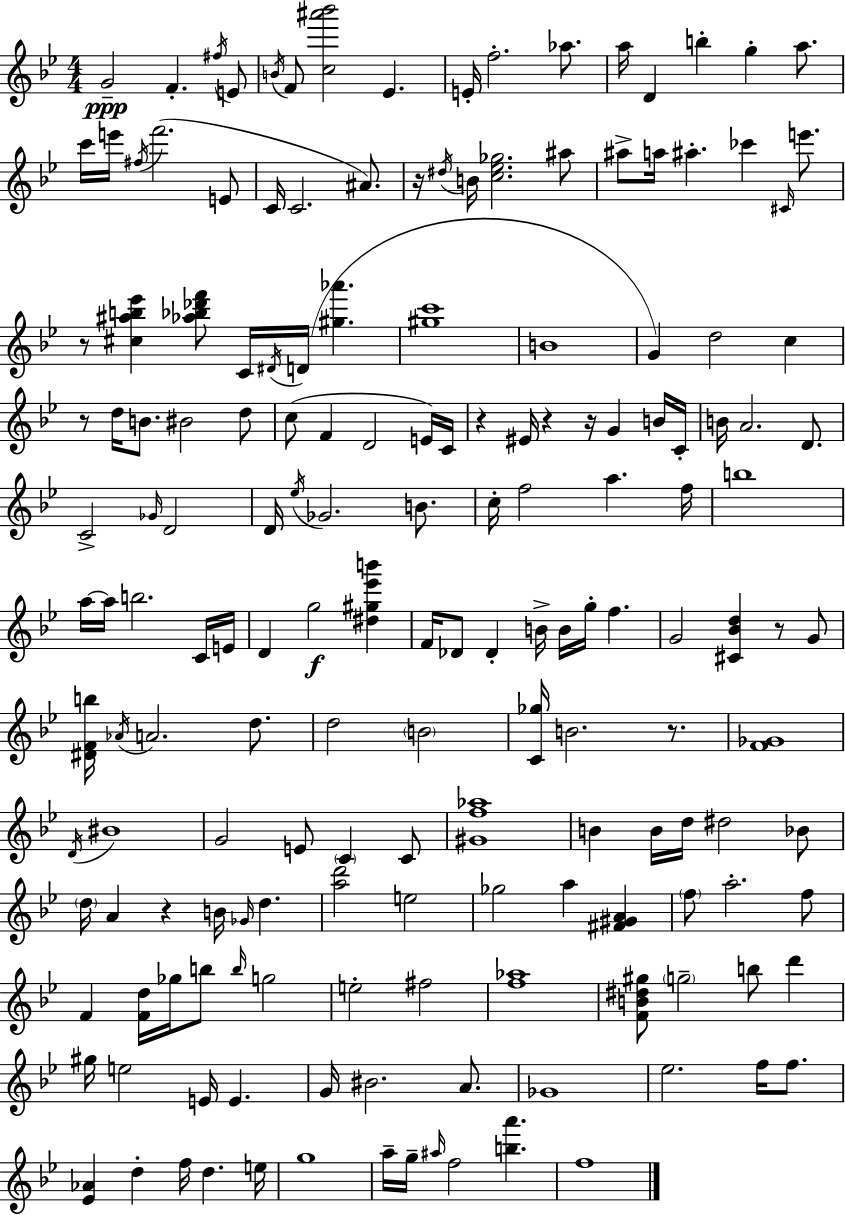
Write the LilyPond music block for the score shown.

{
  \clef treble
  \numericTimeSignature
  \time 4/4
  \key g \minor
  g'2--\ppp f'4.-. \acciaccatura { fis''16 } e'8 | \acciaccatura { b'16 } f'8 <c'' ais''' bes'''>2 ees'4. | e'16-. f''2.-. aes''8. | a''16 d'4 b''4-. g''4-. a''8. | \break c'''16 e'''16 \acciaccatura { fis''16 }( f'''2. e'8 | c'16 c'2. ais'8.) | r16 \acciaccatura { dis''16 } b'16 <c'' ees'' ges''>2. ais''8 | ais''8-> a''16 ais''4.-. ces'''4 \grace { cis'16 } e'''8. | \break r8 <cis'' ais'' b'' ees'''>4 <aes'' bes'' des''' f'''>8 c'16 \acciaccatura { dis'16 }( d'16 <gis'' aes'''>4. | <gis'' c'''>1 | b'1 | g'4) d''2 c''4 | \break r8 d''16 b'8. bis'2 d''8 | c''8( f'4 d'2 e'16) c'16 | r4 eis'16 r4 r16 g'4 b'16 c'16-. | b'16 a'2. d'8. | \break c'2-> \grace { ges'16 } d'2 | d'16 \acciaccatura { ees''16 } ges'2. b'8. | c''16-. f''2 a''4. f''16 | b''1 | \break a''16~ a''16 b''2. c'16 e'16 | d'4 g''2\f <dis'' gis'' ees''' b'''>4 | f'16 des'8 des'4-. b'16-> b'16 g''16-. f''4. | g'2 <cis' bes' d''>4 r8 g'8 | \break <dis' f' b''>16 \acciaccatura { aes'16 } a'2. d''8. | d''2 \parenthesize b'2 | <c' ges''>16 b'2. r8. | <f' ges'>1 | \break \acciaccatura { d'16 } bis'1 | g'2 e'8 \parenthesize c'4 c'8 | <gis' f'' aes''>1 | b'4 b'16 d''16 dis''2 bes'8 | \break \parenthesize d''16 a'4 r4 b'16 \grace { ges'16 } d''4. | <a'' d'''>2 e''2 | ges''2 a''4 <fis' gis' a'>4 | \parenthesize f''8 a''2.-. f''8 | \break f'4 <f' d''>16 ges''16 b''8 \grace { b''16 } g''2 | e''2-. fis''2 | <f'' aes''>1 | <f' b' dis'' gis''>8 \parenthesize g''2-- b''8 d'''4 | \break gis''16 e''2 e'16 e'4. | g'16 bis'2. a'8. | ges'1 | ees''2. f''16 f''8. | \break <ees' aes'>4 d''4-. f''16 d''4. e''16 | g''1 | a''16-- g''16-- \grace { ais''16 } f''2 <b'' a'''>4. | f''1 | \break \bar "|."
}